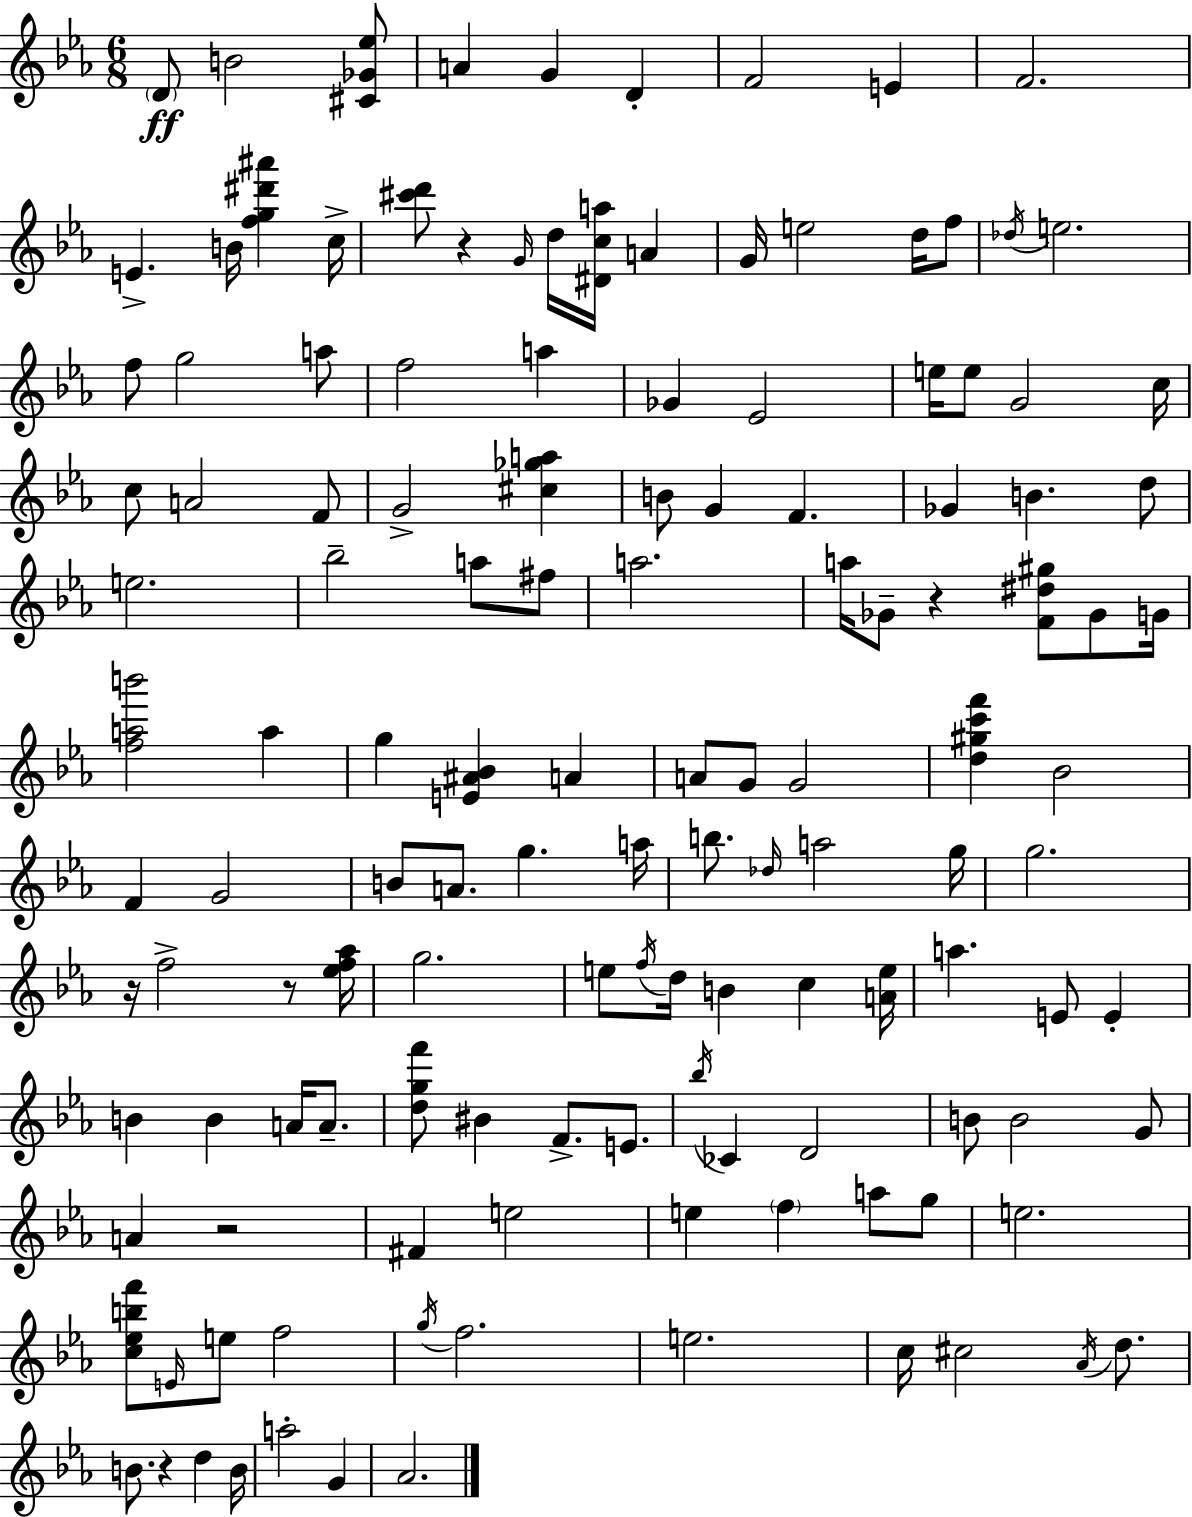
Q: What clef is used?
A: treble